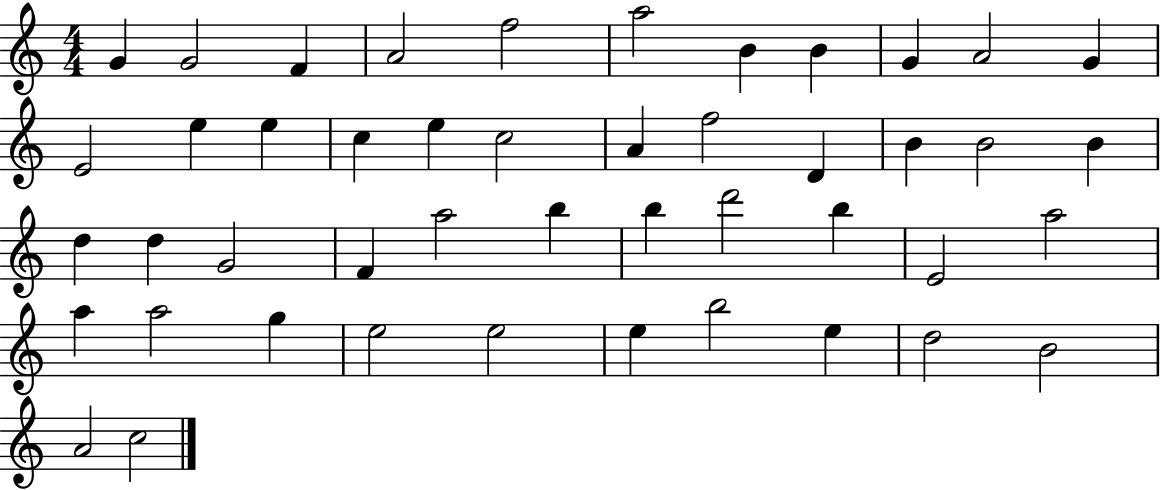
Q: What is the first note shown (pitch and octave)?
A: G4